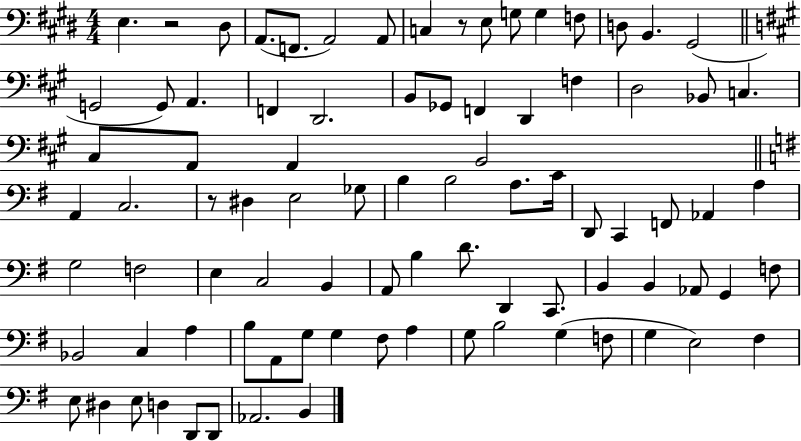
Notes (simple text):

E3/q. R/h D#3/e A2/e. F2/e. A2/h A2/e C3/q R/e E3/e G3/e G3/q F3/e D3/e B2/q. G#2/h G2/h G2/e A2/q. F2/q D2/h. B2/e Gb2/e F2/q D2/q F3/q D3/h Bb2/e C3/q. C#3/e A2/e A2/q B2/h A2/q C3/h. R/e D#3/q E3/h Gb3/e B3/q B3/h A3/e. C4/s D2/e C2/q F2/e Ab2/q A3/q G3/h F3/h E3/q C3/h B2/q A2/e B3/q D4/e. D2/q C2/e. B2/q B2/q Ab2/e G2/q F3/e Bb2/h C3/q A3/q B3/e A2/e G3/e G3/q F#3/e A3/q G3/e B3/h G3/q F3/e G3/q E3/h F#3/q E3/e D#3/q E3/e D3/q D2/e D2/e Ab2/h. B2/q